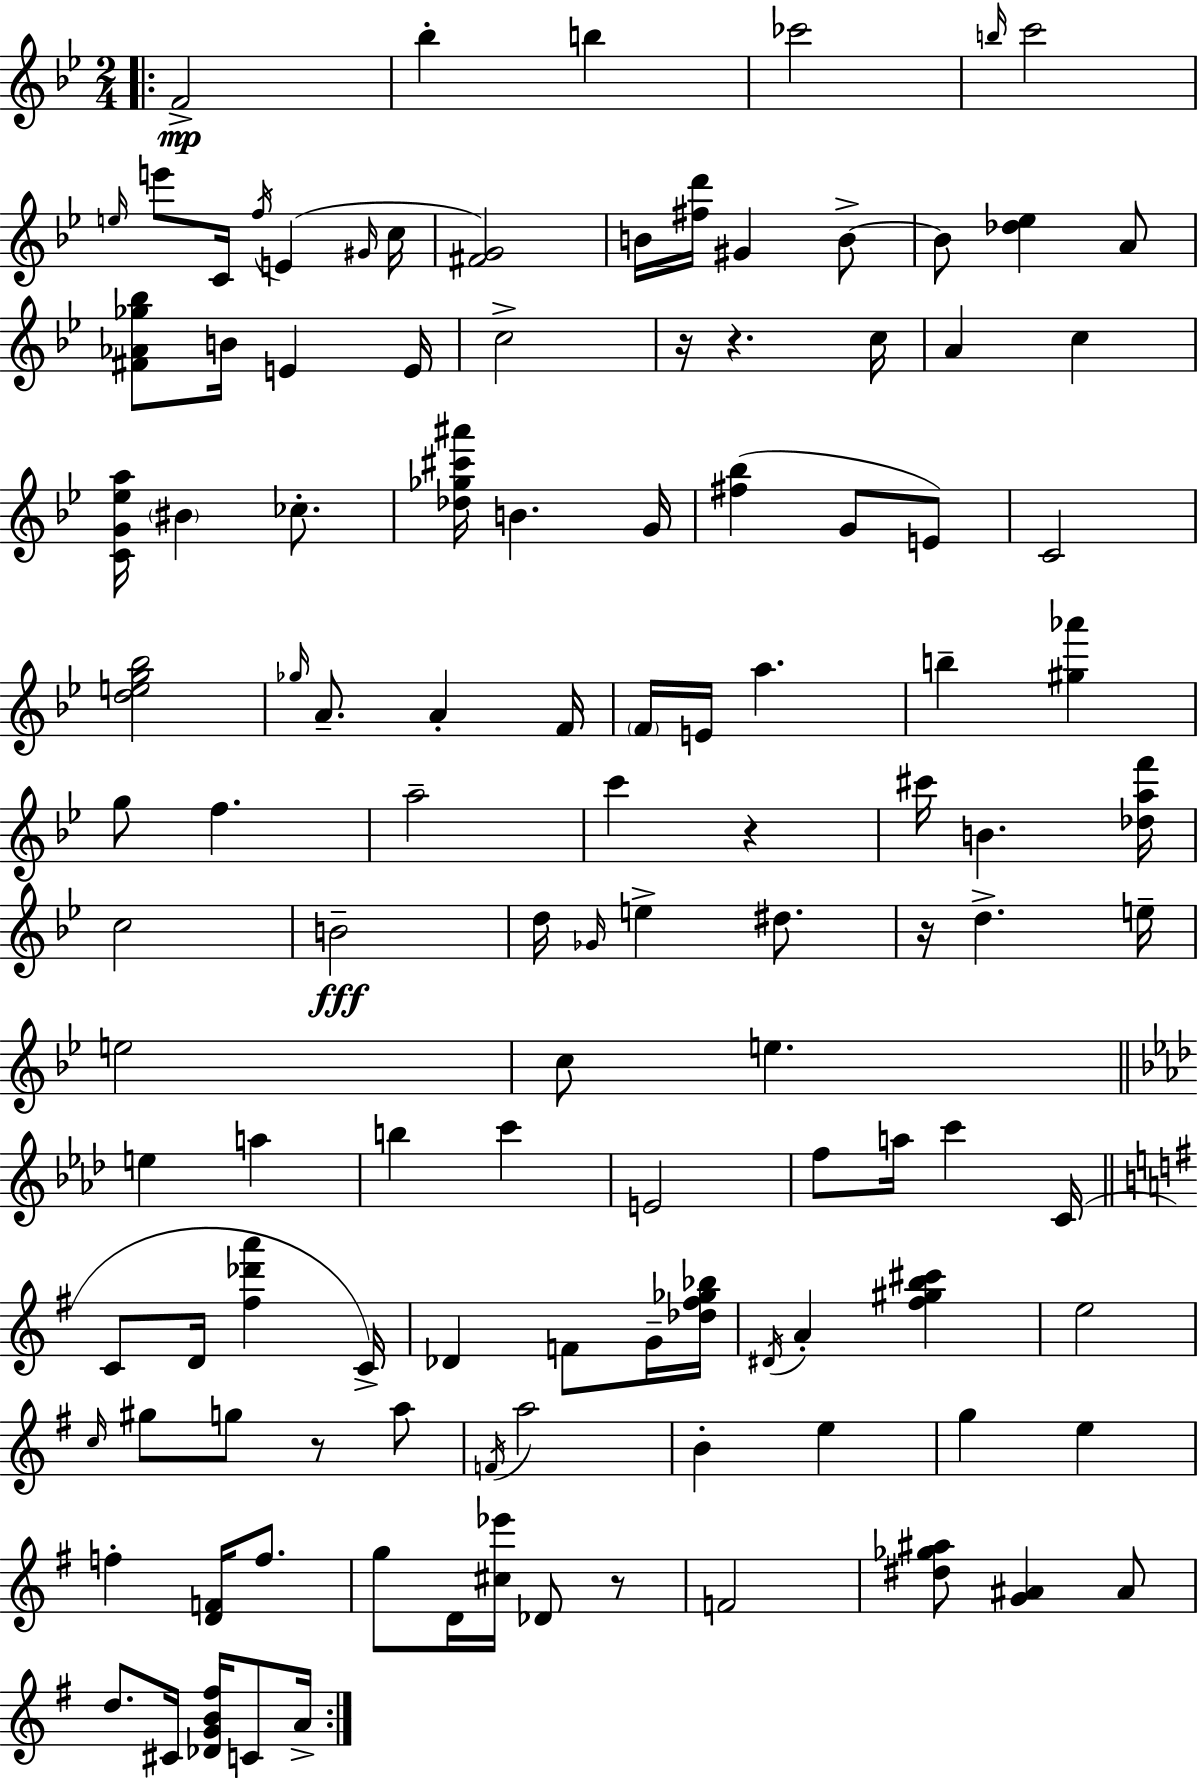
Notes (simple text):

F4/h Bb5/q B5/q Cb6/h {B5/s} C6/h {E5/s} E6/e C4/s {F5/s} E4/q {G#4/s} C5/s [F#4,G4]/h B4/s [F#5,D6]/s G#4/q B4/e B4/e [Db5,Eb5]/q A4/e [F#4,Ab4,Gb5,Bb5]/e B4/s E4/q E4/s C5/h R/s R/q. C5/s A4/q C5/q [C4,G4,Eb5,A5]/s B#4/q Cb5/e. [Db5,Gb5,C#6,A#6]/s B4/q. G4/s [F#5,Bb5]/q G4/e E4/e C4/h [D5,E5,G5,Bb5]/h {Gb5/s} A4/e. A4/q F4/s F4/s E4/s A5/q. B5/q [G#5,Ab6]/q G5/e F5/q. A5/h C6/q R/q C#6/s B4/q. [Db5,A5,F6]/s C5/h B4/h D5/s {Gb4/s} E5/q D#5/e. R/s D5/q. E5/s E5/h C5/e E5/q. E5/q A5/q B5/q C6/q E4/h F5/e A5/s C6/q C4/s C4/e D4/s [F#5,Db6,A6]/q C4/s Db4/q F4/e G4/s [Db5,F#5,Gb5,Bb5]/s {D#4/s} A4/q [F#5,G#5,B5,C#6]/q E5/h {C5/s} G#5/e G5/e R/e A5/e {F4/s} A5/h B4/q E5/q G5/q E5/q F5/q [D4,F4]/s F5/e. G5/e D4/s [C#5,Eb6]/s Db4/e R/e F4/h [D#5,Gb5,A#5]/e [G4,A#4]/q A#4/e D5/e. C#4/s [Db4,G4,B4,F#5]/s C4/e A4/s